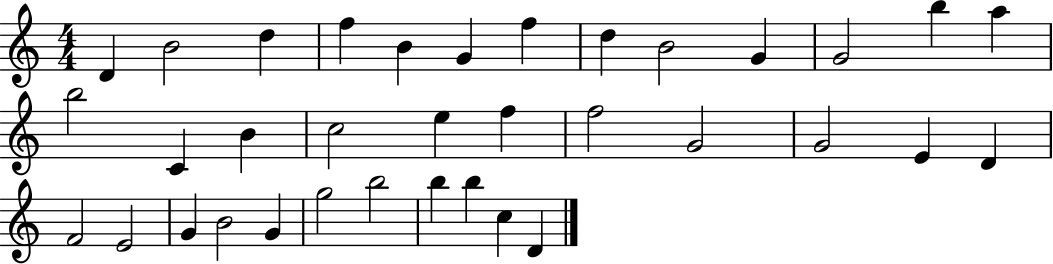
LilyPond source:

{
  \clef treble
  \numericTimeSignature
  \time 4/4
  \key c \major
  d'4 b'2 d''4 | f''4 b'4 g'4 f''4 | d''4 b'2 g'4 | g'2 b''4 a''4 | \break b''2 c'4 b'4 | c''2 e''4 f''4 | f''2 g'2 | g'2 e'4 d'4 | \break f'2 e'2 | g'4 b'2 g'4 | g''2 b''2 | b''4 b''4 c''4 d'4 | \break \bar "|."
}